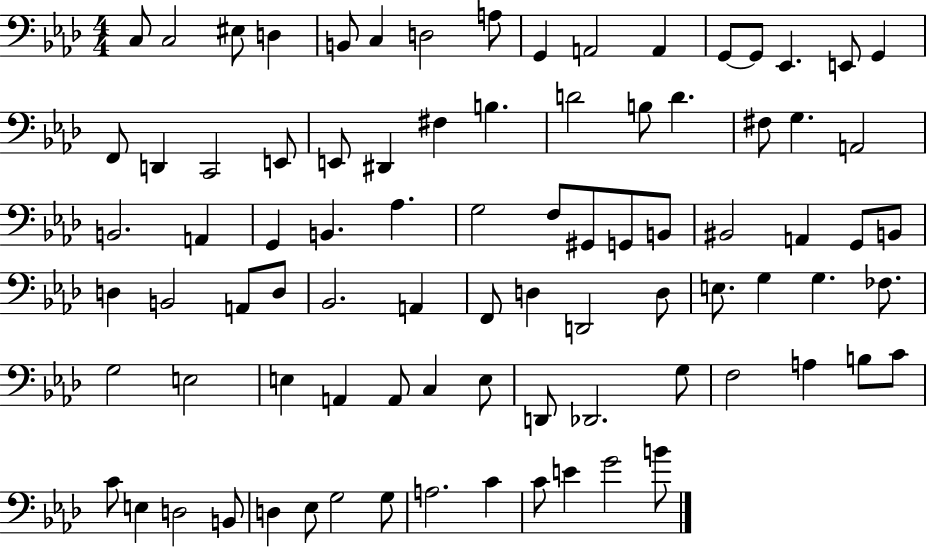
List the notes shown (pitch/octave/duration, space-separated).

C3/e C3/h E#3/e D3/q B2/e C3/q D3/h A3/e G2/q A2/h A2/q G2/e G2/e Eb2/q. E2/e G2/q F2/e D2/q C2/h E2/e E2/e D#2/q F#3/q B3/q. D4/h B3/e D4/q. F#3/e G3/q. A2/h B2/h. A2/q G2/q B2/q. Ab3/q. G3/h F3/e G#2/e G2/e B2/e B#2/h A2/q G2/e B2/e D3/q B2/h A2/e D3/e Bb2/h. A2/q F2/e D3/q D2/h D3/e E3/e. G3/q G3/q. Fb3/e. G3/h E3/h E3/q A2/q A2/e C3/q E3/e D2/e Db2/h. G3/e F3/h A3/q B3/e C4/e C4/e E3/q D3/h B2/e D3/q Eb3/e G3/h G3/e A3/h. C4/q C4/e E4/q G4/h B4/e